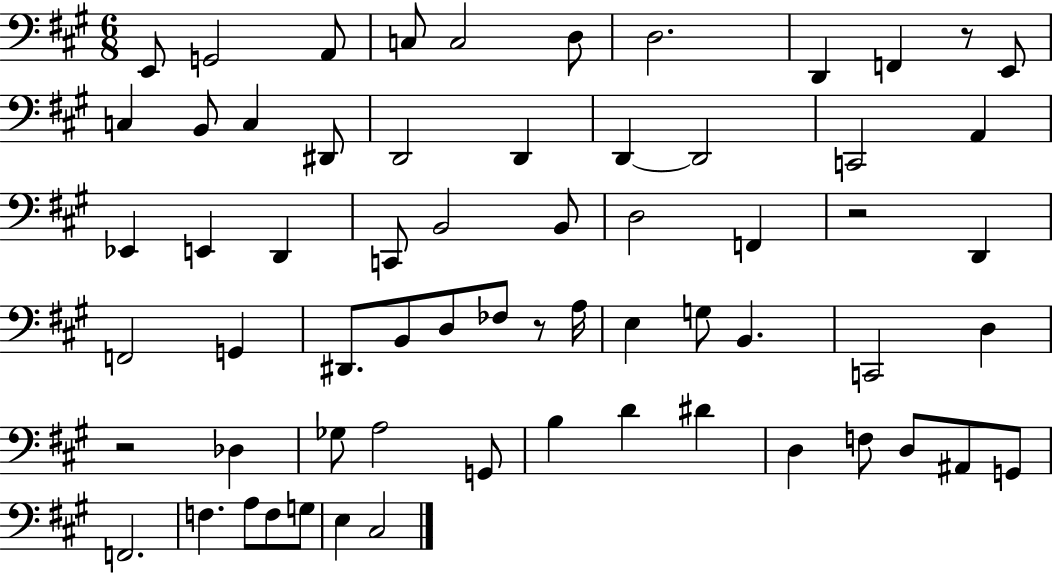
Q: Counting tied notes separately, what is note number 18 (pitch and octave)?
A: D2